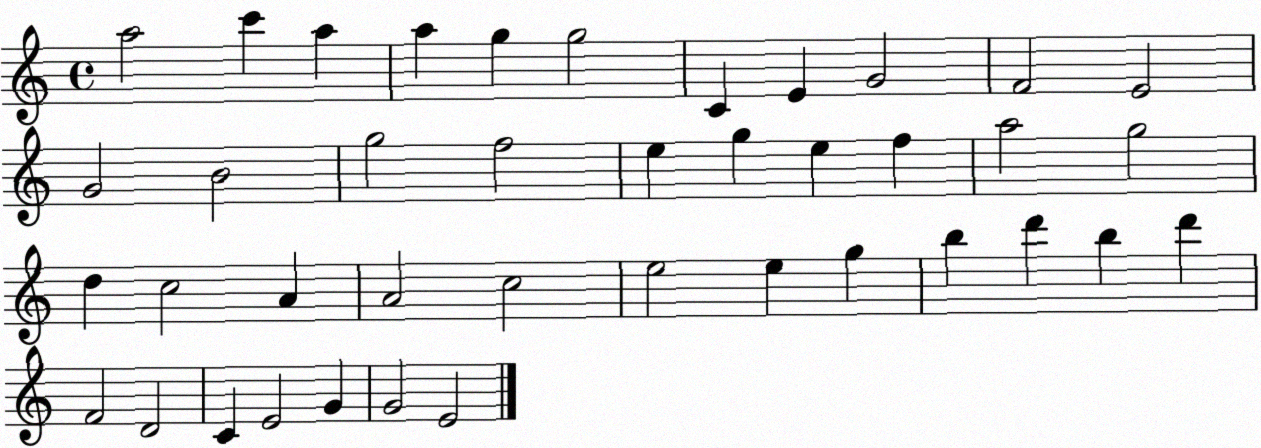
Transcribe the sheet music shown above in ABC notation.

X:1
T:
M:C
L:1/8
K:C
a4 c'2 a2 | a2 g2 g4 | C2 E2 G4 | F4 E4 |
G4 B4 | g4 f4 | e2 g2 e2 f2 | a4 g4 |
d2 c4 A2 | A4 c4 | e4 e2 g2 | b2 d'2 b2 d'2 |
F4 D4 | C2 E4 G2 | G4 E4 |]